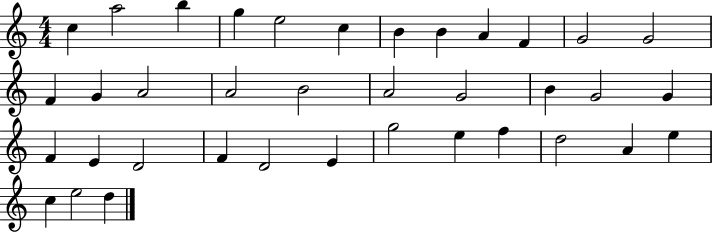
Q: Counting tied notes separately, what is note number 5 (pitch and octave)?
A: E5